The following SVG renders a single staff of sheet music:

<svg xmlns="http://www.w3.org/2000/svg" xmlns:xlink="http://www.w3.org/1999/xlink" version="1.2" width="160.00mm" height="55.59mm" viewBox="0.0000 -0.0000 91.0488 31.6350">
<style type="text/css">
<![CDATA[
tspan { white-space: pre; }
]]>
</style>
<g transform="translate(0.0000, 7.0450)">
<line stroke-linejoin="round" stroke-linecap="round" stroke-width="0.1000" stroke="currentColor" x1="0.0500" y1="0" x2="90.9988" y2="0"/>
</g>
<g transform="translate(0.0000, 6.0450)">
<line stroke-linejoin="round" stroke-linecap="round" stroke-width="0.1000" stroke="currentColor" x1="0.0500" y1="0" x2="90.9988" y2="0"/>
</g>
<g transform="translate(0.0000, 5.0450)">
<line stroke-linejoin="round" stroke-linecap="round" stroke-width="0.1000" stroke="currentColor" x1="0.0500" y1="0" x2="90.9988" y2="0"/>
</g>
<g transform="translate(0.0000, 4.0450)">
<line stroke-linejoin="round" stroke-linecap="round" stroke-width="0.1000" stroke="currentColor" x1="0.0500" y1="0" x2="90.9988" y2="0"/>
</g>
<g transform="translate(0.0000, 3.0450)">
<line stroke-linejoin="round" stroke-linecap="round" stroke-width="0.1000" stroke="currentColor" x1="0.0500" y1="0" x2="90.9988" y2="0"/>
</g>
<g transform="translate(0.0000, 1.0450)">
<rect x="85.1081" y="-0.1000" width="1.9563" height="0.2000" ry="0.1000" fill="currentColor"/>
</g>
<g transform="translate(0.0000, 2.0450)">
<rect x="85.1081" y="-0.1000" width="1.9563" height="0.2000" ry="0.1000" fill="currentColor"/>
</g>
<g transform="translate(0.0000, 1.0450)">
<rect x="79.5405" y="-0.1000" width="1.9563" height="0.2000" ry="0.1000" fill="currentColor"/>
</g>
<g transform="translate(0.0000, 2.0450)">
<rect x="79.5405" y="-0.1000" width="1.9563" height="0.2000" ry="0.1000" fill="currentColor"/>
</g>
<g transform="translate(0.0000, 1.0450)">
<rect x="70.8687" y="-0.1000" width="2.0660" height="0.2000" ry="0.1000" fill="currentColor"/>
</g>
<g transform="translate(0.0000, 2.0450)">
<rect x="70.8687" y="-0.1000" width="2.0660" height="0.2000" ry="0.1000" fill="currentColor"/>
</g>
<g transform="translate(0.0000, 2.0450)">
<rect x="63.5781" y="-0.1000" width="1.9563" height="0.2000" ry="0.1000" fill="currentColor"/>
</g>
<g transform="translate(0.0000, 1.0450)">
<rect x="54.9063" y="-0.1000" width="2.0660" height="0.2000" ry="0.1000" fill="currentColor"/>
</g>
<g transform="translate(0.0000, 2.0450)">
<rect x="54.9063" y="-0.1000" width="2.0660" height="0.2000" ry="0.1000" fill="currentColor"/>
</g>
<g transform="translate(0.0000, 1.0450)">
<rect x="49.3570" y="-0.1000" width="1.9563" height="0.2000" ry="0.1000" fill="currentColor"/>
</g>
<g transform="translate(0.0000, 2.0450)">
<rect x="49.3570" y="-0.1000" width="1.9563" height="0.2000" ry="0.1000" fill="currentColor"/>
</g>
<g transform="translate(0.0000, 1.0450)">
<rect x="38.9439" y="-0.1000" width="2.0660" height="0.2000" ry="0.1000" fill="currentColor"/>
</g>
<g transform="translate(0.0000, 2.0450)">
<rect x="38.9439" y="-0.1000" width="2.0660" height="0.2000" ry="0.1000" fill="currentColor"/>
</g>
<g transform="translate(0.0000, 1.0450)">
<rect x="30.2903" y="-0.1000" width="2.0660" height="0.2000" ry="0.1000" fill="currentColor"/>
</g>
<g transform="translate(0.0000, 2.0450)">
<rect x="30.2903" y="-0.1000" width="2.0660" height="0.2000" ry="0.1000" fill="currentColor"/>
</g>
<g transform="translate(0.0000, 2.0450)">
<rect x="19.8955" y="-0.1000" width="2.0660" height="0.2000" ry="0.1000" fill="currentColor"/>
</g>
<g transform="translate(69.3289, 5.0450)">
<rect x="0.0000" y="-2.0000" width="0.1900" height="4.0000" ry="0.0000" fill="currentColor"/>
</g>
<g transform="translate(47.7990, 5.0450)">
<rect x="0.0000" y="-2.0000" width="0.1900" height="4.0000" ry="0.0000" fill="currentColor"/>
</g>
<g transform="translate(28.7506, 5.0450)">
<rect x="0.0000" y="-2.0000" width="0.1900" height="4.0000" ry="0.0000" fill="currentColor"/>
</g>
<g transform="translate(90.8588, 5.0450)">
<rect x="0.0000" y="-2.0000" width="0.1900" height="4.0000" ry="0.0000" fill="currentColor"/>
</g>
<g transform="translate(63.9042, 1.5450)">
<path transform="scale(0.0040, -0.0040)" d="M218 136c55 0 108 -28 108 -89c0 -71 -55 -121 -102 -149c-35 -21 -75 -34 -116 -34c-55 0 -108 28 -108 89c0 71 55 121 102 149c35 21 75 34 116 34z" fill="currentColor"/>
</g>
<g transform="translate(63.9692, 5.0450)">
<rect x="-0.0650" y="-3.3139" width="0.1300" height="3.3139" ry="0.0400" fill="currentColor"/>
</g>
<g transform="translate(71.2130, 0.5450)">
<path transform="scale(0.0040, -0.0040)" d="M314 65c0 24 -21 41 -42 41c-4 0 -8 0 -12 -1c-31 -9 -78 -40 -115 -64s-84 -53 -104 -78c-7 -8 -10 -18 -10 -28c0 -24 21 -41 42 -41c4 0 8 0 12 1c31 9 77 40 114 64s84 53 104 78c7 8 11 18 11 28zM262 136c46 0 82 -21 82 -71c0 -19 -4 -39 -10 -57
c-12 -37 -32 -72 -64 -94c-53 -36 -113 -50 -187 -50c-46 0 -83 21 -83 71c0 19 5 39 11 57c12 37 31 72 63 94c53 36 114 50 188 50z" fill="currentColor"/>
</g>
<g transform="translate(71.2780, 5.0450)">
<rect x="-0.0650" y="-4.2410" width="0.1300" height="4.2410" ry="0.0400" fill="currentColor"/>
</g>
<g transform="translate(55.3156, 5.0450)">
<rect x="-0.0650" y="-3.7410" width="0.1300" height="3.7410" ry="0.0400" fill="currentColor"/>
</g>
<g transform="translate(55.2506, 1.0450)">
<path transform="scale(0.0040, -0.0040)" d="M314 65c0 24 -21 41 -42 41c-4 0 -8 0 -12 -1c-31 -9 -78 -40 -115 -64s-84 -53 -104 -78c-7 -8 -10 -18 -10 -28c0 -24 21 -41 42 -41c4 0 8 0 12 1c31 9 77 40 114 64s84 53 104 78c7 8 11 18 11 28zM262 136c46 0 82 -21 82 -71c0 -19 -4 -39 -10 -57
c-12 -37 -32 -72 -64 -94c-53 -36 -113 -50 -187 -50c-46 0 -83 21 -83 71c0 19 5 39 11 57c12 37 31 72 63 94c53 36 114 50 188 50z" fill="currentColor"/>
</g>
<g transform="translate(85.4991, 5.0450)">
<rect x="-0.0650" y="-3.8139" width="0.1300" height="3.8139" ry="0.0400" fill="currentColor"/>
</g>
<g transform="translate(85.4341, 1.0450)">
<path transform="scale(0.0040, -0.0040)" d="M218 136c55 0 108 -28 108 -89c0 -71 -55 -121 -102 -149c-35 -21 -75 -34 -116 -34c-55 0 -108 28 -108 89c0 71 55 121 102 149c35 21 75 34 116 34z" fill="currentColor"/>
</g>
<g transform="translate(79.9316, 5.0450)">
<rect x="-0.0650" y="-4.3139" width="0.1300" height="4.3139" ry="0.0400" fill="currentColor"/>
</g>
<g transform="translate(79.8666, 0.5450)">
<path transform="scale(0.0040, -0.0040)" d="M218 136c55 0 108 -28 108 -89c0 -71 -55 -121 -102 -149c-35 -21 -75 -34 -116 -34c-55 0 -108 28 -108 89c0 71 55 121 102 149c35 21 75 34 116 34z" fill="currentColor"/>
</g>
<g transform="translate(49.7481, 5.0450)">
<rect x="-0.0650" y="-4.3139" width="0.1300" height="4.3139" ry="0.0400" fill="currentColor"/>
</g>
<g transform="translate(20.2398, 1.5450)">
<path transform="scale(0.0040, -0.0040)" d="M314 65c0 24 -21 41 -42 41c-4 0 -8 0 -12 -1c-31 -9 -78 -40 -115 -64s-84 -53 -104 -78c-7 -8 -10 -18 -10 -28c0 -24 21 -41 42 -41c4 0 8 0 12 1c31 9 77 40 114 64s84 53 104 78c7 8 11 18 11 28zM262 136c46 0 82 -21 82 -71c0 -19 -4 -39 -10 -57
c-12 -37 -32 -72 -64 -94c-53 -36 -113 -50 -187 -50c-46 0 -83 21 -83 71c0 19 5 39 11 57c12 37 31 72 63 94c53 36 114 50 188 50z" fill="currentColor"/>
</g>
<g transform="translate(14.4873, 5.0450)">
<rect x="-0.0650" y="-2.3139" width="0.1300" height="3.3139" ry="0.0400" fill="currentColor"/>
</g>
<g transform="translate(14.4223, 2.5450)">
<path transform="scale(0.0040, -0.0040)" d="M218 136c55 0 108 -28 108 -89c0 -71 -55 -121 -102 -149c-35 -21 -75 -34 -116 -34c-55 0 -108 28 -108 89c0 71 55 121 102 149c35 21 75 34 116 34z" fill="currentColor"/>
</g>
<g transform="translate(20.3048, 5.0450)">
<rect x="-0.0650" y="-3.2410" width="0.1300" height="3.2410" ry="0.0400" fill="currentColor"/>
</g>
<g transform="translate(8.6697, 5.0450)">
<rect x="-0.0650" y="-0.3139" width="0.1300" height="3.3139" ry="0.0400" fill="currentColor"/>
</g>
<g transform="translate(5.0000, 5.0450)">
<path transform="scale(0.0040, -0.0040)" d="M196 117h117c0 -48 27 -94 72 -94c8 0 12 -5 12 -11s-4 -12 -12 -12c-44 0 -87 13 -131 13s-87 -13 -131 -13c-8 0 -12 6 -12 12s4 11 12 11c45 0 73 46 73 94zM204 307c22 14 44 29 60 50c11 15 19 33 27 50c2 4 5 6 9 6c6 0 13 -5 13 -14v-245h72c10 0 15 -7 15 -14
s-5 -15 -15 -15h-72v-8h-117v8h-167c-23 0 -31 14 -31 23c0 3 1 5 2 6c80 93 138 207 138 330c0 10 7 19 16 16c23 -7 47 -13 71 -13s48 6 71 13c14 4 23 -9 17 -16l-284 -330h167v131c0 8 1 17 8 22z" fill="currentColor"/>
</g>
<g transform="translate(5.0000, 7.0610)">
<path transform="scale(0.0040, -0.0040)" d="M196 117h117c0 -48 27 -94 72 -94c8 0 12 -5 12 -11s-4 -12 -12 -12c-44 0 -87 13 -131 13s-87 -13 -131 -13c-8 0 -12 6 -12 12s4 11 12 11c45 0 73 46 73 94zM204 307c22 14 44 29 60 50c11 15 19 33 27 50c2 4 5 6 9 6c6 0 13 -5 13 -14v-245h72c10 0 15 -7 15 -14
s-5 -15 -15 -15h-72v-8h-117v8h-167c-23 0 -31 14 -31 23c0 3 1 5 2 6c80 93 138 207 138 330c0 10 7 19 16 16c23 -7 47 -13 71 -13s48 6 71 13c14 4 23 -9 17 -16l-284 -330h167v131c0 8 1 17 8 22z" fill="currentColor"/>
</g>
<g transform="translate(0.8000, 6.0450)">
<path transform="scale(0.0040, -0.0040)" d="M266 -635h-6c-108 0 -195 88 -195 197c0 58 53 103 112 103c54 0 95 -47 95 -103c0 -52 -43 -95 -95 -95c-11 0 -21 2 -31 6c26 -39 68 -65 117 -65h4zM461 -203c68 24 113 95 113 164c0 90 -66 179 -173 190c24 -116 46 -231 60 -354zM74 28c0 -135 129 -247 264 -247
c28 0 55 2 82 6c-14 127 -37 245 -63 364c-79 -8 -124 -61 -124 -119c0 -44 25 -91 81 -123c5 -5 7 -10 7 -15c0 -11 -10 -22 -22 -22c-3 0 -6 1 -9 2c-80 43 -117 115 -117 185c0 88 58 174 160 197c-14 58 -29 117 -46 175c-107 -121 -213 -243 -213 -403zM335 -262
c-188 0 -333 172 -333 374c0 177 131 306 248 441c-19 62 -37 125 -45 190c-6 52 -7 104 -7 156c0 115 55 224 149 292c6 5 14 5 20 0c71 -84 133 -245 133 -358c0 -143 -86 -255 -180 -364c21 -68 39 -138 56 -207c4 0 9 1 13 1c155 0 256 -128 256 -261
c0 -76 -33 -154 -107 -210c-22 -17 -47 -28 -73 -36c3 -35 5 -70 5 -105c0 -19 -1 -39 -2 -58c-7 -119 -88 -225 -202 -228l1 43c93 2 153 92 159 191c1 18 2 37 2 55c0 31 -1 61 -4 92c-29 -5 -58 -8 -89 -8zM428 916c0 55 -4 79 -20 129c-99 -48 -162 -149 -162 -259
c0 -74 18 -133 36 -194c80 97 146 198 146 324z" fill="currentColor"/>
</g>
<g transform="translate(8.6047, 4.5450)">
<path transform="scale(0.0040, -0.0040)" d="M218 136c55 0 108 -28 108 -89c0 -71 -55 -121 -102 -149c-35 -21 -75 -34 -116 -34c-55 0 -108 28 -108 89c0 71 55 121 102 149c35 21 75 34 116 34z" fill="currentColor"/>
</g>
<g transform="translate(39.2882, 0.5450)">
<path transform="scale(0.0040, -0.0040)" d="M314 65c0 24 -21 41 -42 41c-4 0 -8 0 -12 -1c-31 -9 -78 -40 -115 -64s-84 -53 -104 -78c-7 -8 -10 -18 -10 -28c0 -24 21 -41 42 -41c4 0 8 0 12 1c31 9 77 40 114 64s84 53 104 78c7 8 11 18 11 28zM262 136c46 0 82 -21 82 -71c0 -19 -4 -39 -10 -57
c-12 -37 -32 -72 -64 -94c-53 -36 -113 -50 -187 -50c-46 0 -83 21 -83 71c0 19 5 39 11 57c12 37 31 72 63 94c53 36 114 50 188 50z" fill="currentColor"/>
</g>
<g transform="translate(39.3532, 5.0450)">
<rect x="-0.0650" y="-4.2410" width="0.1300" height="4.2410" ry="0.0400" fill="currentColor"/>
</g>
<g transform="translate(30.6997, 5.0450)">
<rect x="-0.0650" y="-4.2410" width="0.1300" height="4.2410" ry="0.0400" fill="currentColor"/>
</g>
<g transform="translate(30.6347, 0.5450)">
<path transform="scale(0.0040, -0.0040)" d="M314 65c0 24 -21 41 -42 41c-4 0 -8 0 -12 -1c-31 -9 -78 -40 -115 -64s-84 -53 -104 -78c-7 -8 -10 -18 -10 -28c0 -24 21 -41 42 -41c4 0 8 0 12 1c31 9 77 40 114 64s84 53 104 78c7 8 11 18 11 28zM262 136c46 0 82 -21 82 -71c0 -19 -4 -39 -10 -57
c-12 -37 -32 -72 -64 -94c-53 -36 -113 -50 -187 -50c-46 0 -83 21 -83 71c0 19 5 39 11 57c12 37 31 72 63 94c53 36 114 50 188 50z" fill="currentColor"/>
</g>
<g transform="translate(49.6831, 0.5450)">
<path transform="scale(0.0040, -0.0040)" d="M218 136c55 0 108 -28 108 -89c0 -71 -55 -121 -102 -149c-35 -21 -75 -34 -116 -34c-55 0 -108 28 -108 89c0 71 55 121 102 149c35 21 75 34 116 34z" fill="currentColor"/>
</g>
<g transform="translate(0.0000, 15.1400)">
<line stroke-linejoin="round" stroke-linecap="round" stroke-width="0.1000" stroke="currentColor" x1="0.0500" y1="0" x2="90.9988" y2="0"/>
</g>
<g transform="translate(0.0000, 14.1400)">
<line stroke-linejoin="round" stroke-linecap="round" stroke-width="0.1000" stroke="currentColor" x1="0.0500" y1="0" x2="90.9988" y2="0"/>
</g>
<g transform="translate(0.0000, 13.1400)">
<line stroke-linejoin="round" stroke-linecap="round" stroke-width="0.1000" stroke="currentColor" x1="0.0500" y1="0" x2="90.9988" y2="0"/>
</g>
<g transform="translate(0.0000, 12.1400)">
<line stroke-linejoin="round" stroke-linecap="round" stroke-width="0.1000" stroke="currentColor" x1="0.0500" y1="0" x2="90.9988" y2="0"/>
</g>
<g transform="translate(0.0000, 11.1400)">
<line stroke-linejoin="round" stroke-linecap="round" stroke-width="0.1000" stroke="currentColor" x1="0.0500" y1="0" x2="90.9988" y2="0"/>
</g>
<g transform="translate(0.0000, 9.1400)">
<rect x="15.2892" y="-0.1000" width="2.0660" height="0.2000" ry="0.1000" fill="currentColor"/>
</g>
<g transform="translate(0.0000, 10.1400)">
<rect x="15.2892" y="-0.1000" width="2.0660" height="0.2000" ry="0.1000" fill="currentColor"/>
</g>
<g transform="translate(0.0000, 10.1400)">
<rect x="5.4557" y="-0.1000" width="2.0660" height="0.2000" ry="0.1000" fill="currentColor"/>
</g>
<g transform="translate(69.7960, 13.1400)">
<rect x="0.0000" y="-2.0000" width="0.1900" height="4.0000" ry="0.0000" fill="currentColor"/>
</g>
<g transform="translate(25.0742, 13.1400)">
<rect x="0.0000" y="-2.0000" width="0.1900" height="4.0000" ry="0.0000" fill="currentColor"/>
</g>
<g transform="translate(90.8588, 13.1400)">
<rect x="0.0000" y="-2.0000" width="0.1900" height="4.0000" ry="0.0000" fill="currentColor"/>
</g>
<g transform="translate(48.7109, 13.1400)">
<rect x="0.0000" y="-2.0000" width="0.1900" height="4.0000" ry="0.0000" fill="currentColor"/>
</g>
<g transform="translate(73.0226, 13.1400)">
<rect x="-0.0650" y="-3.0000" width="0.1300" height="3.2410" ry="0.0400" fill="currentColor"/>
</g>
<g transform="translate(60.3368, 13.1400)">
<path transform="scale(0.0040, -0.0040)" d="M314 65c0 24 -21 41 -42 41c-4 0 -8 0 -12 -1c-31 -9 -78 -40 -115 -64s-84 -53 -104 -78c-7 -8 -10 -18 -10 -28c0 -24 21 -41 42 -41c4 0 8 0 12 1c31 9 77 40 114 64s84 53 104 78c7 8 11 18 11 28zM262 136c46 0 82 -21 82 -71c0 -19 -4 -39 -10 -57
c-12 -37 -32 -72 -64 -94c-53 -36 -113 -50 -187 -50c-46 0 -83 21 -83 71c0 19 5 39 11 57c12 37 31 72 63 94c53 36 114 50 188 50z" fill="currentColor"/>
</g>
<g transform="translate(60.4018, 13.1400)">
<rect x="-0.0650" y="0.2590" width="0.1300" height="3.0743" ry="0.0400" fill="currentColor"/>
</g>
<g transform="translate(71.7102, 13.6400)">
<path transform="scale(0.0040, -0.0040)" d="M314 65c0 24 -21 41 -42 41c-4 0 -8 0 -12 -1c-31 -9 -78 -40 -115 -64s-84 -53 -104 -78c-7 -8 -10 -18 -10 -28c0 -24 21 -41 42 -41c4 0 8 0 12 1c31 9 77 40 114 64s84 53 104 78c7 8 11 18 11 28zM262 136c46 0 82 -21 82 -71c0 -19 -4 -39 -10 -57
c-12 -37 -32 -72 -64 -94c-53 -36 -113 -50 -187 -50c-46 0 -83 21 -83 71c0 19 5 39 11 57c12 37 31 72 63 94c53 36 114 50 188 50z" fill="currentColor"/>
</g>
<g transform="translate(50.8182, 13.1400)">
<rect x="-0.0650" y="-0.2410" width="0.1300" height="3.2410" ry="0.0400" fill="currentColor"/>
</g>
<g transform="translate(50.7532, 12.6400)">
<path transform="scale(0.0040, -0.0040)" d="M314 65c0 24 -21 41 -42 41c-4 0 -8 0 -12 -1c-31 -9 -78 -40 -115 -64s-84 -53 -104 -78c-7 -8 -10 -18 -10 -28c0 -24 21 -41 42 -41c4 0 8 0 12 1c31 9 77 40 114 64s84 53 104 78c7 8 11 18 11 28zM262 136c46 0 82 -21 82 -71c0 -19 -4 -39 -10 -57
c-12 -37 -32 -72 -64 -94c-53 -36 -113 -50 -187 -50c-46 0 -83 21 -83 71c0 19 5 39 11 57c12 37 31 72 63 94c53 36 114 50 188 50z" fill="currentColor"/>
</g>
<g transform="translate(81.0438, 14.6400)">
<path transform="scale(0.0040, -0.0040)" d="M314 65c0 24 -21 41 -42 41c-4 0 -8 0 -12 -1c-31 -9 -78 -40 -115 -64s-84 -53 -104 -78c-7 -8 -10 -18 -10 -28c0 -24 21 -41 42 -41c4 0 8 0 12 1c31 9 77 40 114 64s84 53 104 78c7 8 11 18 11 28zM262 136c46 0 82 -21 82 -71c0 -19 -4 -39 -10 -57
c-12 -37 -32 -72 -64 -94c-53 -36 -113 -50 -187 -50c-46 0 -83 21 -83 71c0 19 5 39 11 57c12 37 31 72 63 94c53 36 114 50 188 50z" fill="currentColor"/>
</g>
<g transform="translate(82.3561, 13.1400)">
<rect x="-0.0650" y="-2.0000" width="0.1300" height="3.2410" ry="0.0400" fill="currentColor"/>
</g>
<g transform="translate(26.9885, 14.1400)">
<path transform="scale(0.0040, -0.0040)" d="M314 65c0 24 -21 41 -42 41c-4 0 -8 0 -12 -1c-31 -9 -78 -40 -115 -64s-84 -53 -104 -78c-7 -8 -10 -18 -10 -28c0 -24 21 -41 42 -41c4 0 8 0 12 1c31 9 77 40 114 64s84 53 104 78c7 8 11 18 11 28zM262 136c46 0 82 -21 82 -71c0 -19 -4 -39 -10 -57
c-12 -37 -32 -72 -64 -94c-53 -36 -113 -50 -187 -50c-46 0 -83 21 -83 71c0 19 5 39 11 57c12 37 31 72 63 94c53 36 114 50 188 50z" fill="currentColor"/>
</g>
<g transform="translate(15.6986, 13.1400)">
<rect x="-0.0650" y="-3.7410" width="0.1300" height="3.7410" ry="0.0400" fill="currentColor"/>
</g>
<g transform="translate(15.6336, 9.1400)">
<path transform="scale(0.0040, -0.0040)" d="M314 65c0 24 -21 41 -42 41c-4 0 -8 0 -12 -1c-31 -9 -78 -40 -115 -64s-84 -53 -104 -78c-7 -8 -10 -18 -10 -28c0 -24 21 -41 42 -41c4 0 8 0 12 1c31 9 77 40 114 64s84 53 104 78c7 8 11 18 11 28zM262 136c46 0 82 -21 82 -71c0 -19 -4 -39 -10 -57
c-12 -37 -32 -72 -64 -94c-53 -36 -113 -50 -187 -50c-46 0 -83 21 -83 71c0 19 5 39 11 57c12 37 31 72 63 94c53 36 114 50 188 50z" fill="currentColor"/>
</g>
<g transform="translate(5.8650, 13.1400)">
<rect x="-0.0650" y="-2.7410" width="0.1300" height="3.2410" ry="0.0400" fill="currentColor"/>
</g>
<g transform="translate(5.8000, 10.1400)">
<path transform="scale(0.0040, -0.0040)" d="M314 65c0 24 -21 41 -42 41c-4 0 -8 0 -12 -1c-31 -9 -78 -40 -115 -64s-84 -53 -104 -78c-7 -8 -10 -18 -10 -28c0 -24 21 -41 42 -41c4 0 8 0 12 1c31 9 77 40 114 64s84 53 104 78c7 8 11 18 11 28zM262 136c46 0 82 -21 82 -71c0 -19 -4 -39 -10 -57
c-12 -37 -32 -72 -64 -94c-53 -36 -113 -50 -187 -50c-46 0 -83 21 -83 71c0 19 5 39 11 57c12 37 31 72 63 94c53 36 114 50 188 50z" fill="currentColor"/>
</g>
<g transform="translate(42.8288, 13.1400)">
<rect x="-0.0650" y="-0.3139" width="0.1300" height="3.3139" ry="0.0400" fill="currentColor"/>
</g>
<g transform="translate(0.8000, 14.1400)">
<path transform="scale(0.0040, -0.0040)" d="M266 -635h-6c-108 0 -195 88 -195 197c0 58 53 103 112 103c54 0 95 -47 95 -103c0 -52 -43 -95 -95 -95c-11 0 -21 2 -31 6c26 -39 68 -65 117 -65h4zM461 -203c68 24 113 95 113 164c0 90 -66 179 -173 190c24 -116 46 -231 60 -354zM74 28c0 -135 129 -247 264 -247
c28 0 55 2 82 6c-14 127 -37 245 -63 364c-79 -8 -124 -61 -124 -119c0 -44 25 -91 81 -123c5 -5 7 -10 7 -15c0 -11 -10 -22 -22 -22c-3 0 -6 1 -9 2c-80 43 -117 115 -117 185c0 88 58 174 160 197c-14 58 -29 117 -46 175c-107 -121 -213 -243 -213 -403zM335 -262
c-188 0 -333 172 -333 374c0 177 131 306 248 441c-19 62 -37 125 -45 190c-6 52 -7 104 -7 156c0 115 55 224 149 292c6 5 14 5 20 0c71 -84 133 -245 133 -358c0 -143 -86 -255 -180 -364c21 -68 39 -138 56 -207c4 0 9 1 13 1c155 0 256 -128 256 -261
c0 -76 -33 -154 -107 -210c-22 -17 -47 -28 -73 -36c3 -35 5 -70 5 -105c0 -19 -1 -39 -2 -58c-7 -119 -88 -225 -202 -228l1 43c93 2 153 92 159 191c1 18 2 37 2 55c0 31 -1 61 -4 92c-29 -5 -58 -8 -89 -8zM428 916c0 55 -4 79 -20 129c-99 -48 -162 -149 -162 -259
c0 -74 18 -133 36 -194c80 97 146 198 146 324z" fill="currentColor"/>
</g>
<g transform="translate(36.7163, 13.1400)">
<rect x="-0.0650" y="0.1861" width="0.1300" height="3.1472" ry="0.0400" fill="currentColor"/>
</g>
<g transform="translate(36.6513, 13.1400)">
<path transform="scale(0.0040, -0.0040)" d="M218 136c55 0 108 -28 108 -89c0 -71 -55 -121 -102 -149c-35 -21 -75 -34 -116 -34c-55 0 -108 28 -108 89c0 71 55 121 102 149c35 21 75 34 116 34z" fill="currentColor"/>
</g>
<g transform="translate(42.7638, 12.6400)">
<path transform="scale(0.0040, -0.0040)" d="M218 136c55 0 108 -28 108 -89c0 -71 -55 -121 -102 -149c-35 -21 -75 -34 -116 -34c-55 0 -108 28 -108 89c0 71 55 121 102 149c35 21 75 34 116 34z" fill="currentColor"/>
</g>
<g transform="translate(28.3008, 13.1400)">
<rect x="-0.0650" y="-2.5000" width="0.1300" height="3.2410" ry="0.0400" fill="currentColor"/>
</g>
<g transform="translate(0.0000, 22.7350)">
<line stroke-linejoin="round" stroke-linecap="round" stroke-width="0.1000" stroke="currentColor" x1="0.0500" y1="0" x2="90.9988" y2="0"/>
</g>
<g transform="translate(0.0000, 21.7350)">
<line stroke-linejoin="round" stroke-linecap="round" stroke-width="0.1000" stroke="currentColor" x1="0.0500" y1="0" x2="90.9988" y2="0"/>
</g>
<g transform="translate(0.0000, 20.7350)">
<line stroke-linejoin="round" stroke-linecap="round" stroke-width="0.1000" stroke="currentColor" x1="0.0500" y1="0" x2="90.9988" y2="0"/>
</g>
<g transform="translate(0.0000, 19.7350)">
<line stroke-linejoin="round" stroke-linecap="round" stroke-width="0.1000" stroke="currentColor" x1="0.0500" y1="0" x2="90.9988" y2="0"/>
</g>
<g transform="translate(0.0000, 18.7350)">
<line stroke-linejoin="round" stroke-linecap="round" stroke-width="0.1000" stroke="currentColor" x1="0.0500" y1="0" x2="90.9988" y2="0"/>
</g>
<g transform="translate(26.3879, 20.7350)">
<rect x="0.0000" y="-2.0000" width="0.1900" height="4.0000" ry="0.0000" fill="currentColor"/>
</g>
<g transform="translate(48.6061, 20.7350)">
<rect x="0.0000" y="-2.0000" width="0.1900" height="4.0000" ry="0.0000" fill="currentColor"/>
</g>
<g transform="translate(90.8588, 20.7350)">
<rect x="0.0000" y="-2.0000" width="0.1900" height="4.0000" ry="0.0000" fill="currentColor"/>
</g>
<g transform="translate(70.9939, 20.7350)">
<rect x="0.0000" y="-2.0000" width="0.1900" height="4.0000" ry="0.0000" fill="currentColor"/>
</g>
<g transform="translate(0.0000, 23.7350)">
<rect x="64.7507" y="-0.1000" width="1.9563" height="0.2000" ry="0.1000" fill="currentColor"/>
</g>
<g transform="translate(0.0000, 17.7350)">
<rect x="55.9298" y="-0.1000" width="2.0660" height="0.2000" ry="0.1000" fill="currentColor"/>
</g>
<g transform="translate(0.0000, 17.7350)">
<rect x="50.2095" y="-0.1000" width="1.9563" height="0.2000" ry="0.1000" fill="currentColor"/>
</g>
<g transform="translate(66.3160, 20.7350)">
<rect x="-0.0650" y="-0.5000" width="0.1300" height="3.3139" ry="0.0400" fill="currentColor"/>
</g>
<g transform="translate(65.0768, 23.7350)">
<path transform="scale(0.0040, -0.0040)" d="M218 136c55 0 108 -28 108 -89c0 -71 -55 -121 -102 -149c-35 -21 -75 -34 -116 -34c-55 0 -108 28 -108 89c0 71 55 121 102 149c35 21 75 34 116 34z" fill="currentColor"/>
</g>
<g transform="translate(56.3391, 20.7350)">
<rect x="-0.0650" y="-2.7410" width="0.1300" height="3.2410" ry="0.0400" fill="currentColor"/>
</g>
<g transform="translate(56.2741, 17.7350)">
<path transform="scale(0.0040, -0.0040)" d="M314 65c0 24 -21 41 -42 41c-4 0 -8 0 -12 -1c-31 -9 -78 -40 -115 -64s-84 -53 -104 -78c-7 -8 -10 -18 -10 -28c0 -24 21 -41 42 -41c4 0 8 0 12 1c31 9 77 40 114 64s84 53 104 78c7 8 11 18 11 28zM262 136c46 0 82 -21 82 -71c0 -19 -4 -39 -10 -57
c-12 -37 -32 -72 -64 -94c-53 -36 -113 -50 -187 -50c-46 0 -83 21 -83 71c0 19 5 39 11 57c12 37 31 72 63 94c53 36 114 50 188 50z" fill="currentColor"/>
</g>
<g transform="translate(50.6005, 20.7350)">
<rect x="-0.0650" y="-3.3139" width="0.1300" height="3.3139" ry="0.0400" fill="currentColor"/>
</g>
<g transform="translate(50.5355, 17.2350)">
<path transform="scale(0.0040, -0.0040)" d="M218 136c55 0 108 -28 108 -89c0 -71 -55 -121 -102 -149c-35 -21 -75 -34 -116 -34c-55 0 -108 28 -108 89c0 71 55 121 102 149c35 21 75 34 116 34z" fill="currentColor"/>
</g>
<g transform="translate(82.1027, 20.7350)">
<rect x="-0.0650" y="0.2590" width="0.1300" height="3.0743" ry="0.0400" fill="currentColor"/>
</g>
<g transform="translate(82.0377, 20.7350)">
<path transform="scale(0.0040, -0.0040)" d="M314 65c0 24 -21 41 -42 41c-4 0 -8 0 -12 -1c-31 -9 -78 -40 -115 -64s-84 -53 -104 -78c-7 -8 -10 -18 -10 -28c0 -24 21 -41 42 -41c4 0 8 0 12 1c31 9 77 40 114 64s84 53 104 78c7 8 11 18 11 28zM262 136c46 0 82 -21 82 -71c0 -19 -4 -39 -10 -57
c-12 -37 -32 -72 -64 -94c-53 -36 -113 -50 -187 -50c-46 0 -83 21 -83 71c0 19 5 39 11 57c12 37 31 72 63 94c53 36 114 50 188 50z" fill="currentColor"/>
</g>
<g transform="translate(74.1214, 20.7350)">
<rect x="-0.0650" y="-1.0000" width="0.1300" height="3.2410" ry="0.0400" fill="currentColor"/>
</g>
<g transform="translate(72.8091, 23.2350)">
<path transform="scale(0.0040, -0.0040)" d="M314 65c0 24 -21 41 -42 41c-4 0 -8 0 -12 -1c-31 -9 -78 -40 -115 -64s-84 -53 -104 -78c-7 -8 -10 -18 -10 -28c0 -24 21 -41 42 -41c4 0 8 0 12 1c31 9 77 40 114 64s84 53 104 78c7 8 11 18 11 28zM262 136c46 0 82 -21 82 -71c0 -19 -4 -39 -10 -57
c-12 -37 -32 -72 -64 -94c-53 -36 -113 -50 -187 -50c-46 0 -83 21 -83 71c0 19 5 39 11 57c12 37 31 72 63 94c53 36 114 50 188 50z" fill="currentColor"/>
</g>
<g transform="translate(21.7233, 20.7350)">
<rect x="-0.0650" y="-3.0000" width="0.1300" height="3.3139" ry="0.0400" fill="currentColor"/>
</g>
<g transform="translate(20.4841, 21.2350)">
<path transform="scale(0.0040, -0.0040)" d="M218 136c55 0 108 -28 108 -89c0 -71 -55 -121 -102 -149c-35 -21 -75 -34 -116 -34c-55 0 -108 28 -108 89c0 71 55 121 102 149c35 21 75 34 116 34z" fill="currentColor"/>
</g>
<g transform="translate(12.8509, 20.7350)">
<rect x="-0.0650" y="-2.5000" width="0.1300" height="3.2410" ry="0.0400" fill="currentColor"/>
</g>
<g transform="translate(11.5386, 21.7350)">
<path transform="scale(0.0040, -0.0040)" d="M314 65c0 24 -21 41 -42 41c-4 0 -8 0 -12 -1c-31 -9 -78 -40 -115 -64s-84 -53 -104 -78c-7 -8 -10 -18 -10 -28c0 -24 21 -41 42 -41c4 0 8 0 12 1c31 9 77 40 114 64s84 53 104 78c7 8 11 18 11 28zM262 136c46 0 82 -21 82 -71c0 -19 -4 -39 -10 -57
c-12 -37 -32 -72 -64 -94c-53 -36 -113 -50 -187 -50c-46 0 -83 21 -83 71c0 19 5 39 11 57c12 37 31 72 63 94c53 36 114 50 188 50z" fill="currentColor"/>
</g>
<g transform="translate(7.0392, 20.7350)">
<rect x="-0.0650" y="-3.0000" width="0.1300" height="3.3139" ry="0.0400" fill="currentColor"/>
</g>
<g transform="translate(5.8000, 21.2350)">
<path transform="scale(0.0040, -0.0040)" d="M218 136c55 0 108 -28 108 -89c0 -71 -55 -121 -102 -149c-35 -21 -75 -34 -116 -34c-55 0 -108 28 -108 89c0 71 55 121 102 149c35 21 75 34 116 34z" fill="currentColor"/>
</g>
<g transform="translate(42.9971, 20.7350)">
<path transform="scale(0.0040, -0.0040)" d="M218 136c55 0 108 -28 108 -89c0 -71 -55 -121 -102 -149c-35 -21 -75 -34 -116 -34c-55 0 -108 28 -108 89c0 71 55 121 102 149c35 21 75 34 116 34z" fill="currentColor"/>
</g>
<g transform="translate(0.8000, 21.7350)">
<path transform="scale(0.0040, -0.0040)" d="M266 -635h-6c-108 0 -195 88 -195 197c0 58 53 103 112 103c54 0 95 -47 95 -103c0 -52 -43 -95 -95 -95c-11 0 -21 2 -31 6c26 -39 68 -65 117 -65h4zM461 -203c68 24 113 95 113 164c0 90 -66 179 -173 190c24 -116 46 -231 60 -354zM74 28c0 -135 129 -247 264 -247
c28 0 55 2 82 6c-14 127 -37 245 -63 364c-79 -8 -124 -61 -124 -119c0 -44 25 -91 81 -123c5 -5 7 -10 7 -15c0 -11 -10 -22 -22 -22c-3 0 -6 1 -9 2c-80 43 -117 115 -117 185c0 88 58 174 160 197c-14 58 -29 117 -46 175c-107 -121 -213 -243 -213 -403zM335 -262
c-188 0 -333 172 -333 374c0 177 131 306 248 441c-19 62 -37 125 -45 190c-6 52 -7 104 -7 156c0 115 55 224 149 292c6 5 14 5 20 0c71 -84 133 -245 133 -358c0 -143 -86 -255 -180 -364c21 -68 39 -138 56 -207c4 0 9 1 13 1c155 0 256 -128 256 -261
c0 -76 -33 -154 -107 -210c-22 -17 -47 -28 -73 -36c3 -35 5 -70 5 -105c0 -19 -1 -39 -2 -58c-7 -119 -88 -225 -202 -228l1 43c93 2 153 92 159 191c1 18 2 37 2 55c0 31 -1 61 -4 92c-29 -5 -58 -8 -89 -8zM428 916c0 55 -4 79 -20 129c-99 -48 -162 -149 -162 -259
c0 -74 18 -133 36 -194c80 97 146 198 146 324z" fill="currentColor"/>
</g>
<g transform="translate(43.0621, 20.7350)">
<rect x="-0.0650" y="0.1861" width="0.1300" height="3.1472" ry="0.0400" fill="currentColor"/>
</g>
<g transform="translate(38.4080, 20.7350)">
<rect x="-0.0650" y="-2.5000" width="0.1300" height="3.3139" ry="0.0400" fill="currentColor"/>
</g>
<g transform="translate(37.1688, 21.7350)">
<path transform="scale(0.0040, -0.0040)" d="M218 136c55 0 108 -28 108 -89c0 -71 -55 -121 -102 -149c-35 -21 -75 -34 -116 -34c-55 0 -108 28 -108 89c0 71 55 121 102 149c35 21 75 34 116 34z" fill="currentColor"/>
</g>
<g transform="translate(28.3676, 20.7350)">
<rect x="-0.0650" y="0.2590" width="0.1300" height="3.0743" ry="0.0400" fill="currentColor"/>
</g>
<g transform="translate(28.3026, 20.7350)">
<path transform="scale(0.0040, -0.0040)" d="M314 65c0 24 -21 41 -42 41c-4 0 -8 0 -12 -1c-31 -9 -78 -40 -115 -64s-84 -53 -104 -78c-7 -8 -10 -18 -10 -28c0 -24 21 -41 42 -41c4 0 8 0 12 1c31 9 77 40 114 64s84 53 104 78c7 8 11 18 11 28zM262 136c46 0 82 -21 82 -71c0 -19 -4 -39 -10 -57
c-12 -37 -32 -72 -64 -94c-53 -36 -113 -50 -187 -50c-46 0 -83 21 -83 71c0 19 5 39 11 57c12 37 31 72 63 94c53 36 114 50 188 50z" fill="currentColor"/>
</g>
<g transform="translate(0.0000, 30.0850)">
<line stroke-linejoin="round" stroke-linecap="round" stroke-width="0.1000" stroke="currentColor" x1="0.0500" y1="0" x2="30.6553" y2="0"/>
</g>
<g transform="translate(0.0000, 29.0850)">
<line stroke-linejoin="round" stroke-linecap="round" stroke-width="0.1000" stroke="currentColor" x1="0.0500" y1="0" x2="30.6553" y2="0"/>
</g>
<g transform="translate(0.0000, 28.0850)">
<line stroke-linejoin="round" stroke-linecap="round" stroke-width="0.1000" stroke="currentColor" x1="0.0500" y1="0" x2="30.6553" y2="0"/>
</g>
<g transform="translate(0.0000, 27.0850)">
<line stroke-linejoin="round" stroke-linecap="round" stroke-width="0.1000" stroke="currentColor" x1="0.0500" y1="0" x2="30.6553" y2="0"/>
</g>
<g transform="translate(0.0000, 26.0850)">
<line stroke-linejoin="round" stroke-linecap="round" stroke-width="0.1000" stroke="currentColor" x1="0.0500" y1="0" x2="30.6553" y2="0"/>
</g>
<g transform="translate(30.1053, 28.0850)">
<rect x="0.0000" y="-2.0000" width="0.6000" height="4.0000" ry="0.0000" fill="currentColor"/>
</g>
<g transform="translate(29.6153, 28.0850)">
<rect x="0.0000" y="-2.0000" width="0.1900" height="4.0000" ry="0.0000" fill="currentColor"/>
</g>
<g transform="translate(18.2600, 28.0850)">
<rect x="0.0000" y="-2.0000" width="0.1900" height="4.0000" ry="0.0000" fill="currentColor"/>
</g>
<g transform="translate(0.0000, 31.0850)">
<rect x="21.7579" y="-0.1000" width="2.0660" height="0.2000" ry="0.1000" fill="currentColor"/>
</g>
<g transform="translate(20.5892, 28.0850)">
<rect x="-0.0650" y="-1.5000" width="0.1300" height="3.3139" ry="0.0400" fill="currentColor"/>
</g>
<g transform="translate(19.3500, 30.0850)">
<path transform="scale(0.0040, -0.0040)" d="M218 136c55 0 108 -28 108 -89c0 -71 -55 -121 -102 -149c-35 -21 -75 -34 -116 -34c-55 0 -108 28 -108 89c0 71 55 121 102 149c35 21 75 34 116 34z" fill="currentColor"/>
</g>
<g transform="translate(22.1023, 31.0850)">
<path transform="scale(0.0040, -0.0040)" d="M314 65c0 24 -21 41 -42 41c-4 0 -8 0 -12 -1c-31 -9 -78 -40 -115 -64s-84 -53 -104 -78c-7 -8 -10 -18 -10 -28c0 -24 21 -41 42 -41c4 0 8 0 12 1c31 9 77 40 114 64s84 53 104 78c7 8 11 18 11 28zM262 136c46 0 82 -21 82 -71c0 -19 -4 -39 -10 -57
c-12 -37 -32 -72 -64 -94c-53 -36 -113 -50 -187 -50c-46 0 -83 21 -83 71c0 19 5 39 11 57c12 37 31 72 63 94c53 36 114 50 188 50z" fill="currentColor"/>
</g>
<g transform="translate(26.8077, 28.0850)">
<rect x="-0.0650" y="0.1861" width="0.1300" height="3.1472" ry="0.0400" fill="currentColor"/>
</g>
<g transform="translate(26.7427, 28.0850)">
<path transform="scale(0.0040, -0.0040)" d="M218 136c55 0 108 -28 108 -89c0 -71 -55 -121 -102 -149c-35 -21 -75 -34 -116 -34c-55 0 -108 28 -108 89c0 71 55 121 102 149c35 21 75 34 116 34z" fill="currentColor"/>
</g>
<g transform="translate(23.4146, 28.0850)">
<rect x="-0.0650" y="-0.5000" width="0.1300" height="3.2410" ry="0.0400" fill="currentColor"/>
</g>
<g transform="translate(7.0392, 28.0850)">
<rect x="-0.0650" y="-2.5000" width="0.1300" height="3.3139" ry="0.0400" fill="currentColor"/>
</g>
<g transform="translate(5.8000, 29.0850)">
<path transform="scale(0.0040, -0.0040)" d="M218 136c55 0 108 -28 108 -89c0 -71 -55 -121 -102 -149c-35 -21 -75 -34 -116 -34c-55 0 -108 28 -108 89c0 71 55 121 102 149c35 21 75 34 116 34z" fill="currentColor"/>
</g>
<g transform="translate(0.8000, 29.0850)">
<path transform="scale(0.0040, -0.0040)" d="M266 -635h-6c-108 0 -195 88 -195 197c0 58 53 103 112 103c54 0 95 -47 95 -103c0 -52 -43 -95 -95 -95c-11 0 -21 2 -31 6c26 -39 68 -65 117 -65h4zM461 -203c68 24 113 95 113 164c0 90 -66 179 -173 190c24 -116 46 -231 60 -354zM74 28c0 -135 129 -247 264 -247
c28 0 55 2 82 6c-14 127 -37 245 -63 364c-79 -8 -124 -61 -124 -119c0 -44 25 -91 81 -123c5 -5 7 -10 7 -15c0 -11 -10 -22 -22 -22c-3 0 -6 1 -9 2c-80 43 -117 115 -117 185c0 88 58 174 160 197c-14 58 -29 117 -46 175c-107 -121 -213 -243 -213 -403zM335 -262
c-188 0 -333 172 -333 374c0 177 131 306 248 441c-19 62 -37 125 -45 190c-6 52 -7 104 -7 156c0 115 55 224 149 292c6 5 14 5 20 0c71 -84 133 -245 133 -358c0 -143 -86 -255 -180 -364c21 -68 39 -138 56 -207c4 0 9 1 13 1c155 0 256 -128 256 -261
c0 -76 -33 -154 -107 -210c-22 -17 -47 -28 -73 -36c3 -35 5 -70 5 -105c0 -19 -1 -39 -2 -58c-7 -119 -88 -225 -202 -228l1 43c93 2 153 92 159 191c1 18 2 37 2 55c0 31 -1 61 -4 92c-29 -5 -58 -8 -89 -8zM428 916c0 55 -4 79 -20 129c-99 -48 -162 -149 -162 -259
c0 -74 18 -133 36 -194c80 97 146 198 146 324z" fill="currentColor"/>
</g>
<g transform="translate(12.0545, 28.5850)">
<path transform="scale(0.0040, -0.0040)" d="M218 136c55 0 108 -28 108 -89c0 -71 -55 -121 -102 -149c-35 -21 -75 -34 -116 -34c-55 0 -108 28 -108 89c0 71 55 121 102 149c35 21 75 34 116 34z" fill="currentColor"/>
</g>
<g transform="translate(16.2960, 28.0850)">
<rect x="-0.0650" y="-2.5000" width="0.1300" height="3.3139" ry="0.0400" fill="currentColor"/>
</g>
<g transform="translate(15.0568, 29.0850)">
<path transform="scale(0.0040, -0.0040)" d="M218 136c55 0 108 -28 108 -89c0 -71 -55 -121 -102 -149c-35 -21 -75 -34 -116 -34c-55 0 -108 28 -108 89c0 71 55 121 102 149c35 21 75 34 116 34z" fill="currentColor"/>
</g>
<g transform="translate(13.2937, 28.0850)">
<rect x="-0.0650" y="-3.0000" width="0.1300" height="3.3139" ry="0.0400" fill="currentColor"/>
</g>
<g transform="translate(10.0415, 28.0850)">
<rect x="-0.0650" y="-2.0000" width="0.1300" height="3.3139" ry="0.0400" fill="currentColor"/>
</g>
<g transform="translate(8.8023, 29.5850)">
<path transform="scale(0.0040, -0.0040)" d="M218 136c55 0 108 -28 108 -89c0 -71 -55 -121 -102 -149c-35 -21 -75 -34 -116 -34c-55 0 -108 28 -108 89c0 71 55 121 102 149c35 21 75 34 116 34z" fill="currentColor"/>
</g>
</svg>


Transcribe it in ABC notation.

X:1
T:
M:4/4
L:1/8
K:C
c2 g2 b4 | d'4 d'4 | d'2 c'4 b2 | d'4 d'2 c'2 |
a4 c'4 | G4 B2 c2 | c4 B4 | A4 F4 |
A2 G4 A2 | B4 G2 B2 | b2 a4 C2 | D4 B4 |
G2 F2 A2 G2 | E2 C4 B2 |]